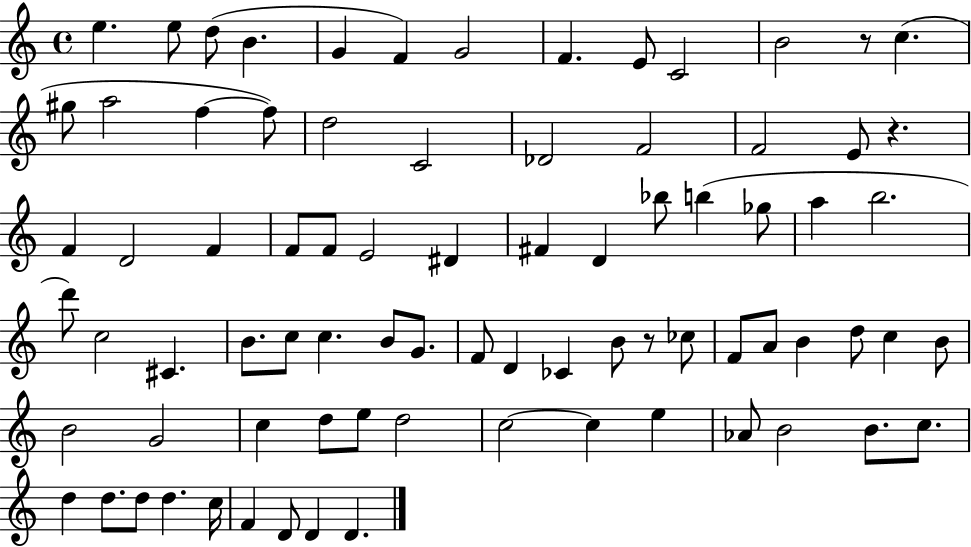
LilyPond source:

{
  \clef treble
  \time 4/4
  \defaultTimeSignature
  \key c \major
  e''4. e''8 d''8( b'4. | g'4 f'4) g'2 | f'4. e'8 c'2 | b'2 r8 c''4.( | \break gis''8 a''2 f''4~ f''8) | d''2 c'2 | des'2 f'2 | f'2 e'8 r4. | \break f'4 d'2 f'4 | f'8 f'8 e'2 dis'4 | fis'4 d'4 bes''8 b''4( ges''8 | a''4 b''2. | \break d'''8) c''2 cis'4. | b'8. c''8 c''4. b'8 g'8. | f'8 d'4 ces'4 b'8 r8 ces''8 | f'8 a'8 b'4 d''8 c''4 b'8 | \break b'2 g'2 | c''4 d''8 e''8 d''2 | c''2~ c''4 e''4 | aes'8 b'2 b'8. c''8. | \break d''4 d''8. d''8 d''4. c''16 | f'4 d'8 d'4 d'4. | \bar "|."
}